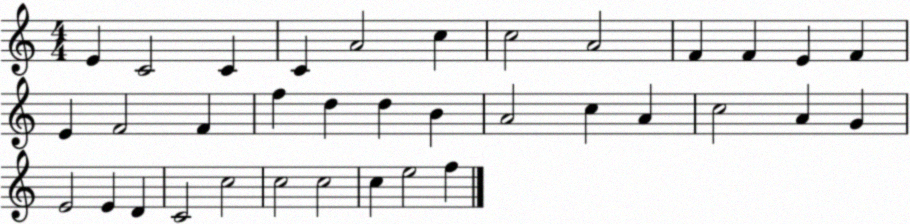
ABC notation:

X:1
T:
M:4/4
L:1/8
K:C
E2 C4 C2 | C2 A4 c2 | c4 A4 | F2 F2 E2 F2 |
E2 F4 F2 | f2 d2 d2 B2 | A4 c2 A2 | c4 A2 G2 |
E4 E2 D2 | C4 c4 | c4 c4 | c2 e4 f2 |]